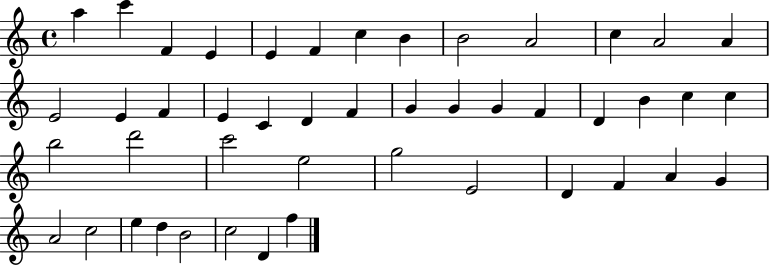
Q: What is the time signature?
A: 4/4